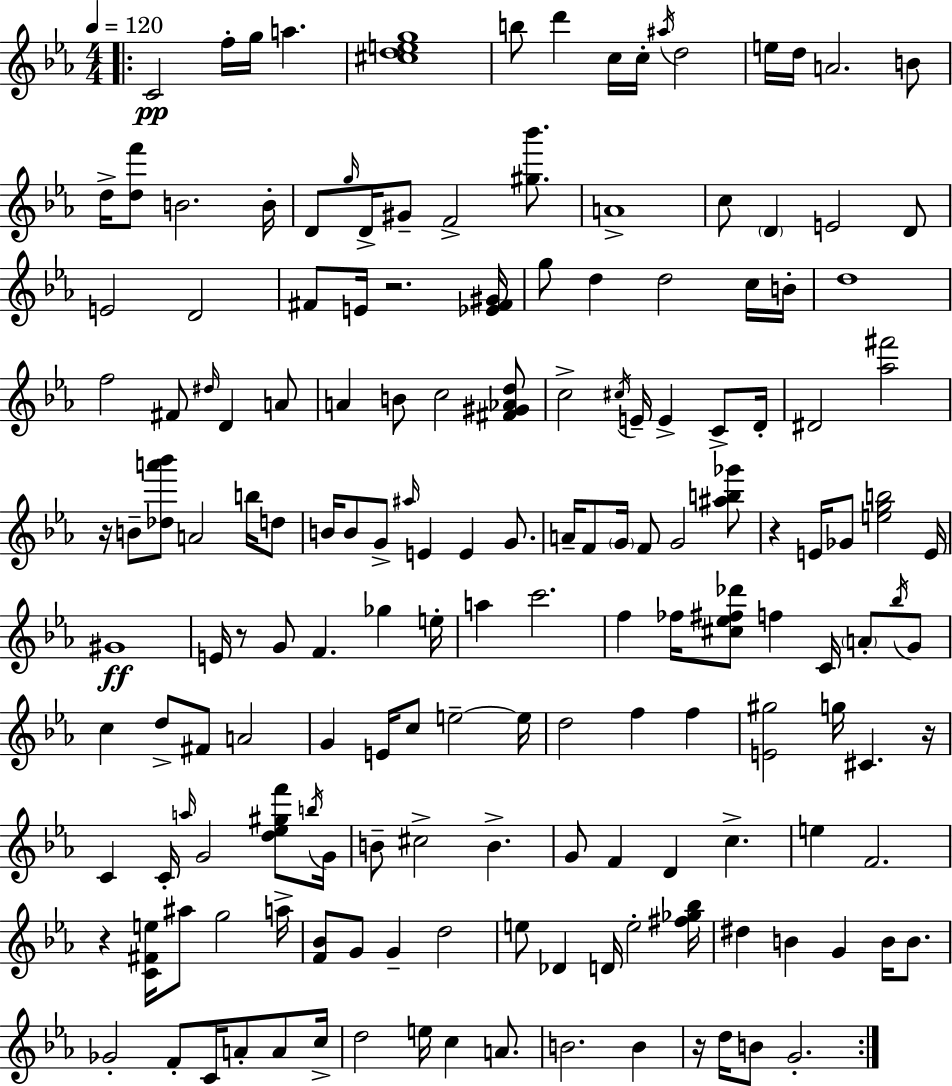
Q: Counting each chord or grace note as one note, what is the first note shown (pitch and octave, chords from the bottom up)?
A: C4